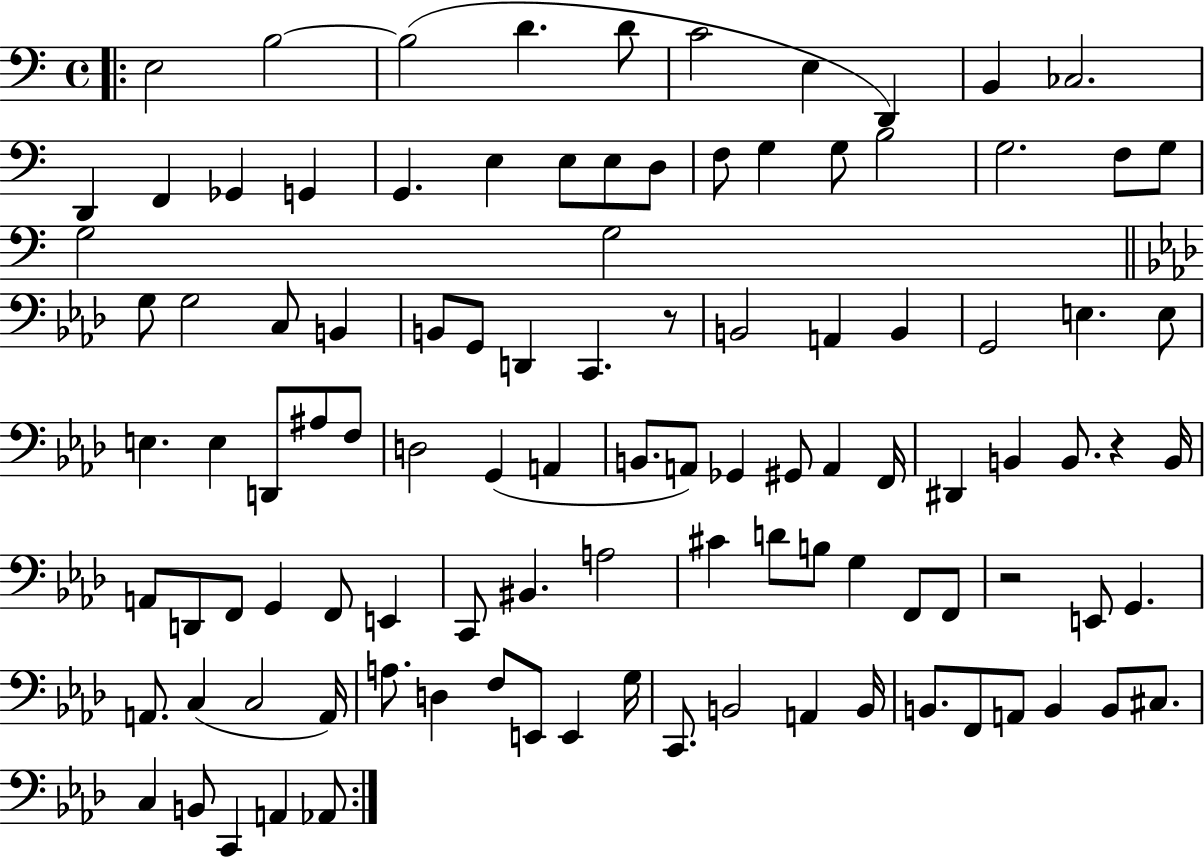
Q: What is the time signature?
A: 4/4